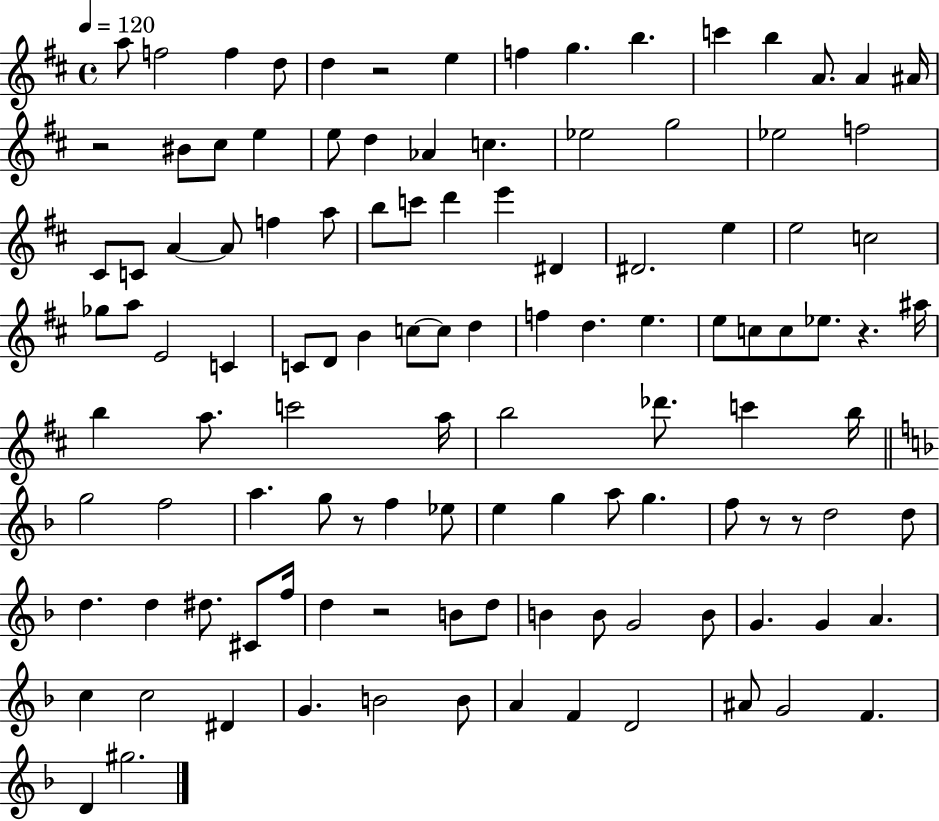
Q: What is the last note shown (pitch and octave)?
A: G#5